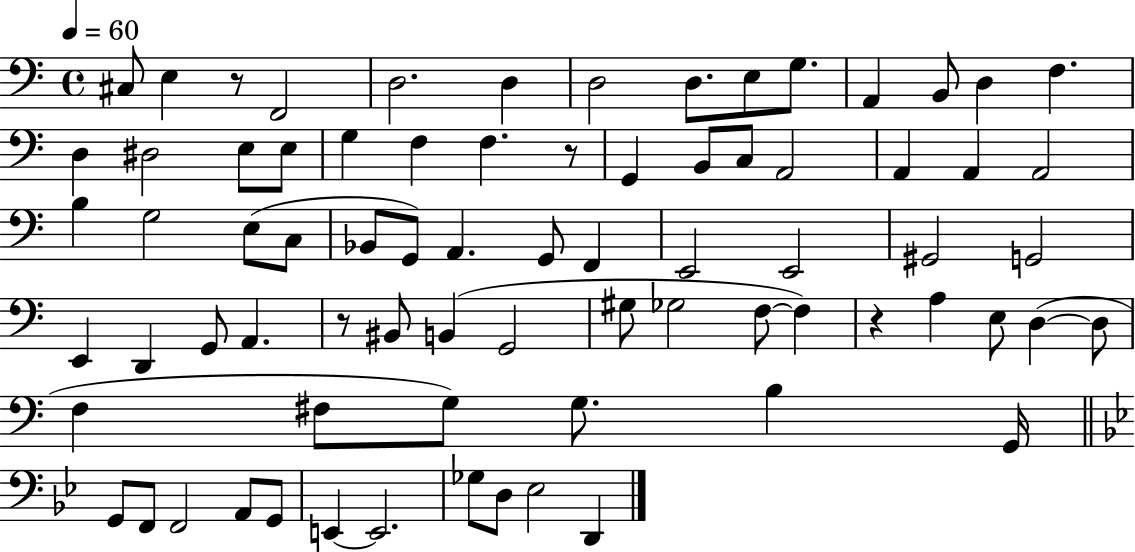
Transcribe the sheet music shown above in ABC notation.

X:1
T:
M:C
L:1/8
Q:1/4=60
K:C clef=bass
^C, E,2 z F,,4 | D,6 D,2 | D,4 D,3/2 E, G,3/2 | A,,2 B,, D,2 F,3 |
D,2 ^D,4 E, E, | G,2 F,2 F,3 z | G,,2 B,, C, A,,4 | A,,2 A,,2 A,,4 |
B,2 G,4 (E, C, | _B,, G,,) A,,3 G,, F,,2 | E,,4 E,,4 | ^G,,4 =G,,4 |
E,,2 D,,2 G,, A,,3 | z ^B,, (=B,,2 G,,4 | ^G, _G,4 F,- F,2) | z2 A,2 E, (D,2- D, |
F,2 ^F, G,) G,3/2 B,2 G,,/2 ||
K:Bb clef=bass
G,, F,, F,,4 A,, G,, | =E,,2- =E,,6 | _G, D, E,4 D,,2 |]